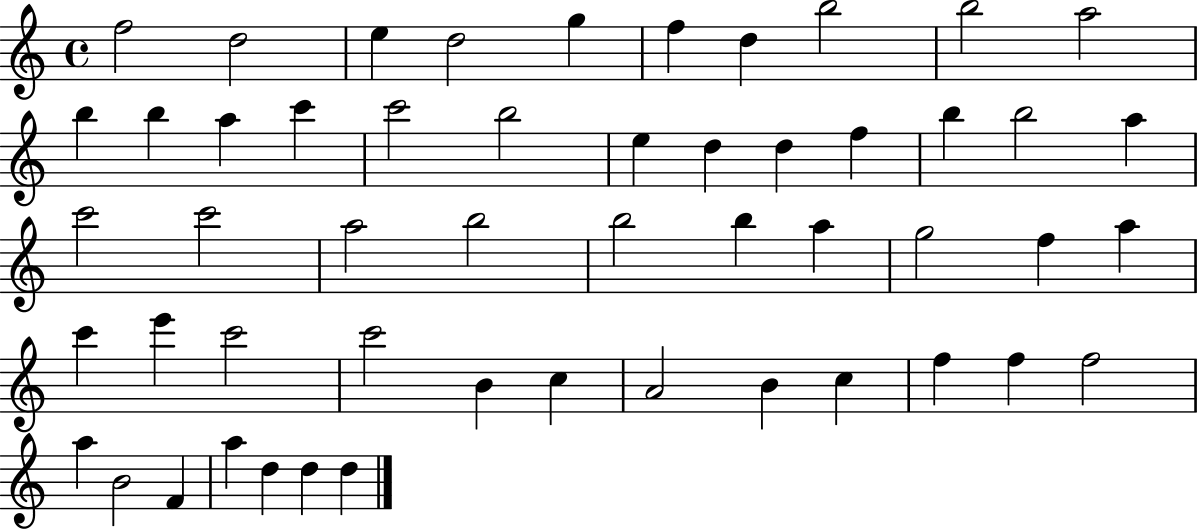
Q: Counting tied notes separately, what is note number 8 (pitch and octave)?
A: B5